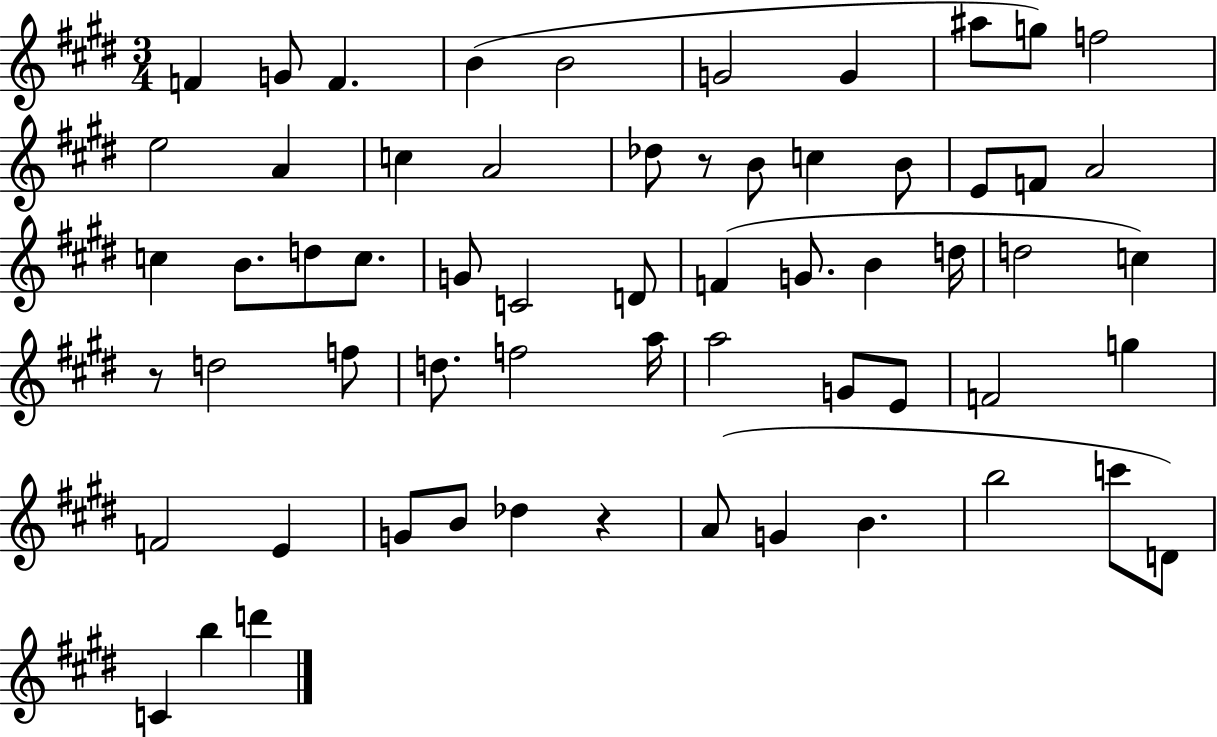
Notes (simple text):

F4/q G4/e F4/q. B4/q B4/h G4/h G4/q A#5/e G5/e F5/h E5/h A4/q C5/q A4/h Db5/e R/e B4/e C5/q B4/e E4/e F4/e A4/h C5/q B4/e. D5/e C5/e. G4/e C4/h D4/e F4/q G4/e. B4/q D5/s D5/h C5/q R/e D5/h F5/e D5/e. F5/h A5/s A5/h G4/e E4/e F4/h G5/q F4/h E4/q G4/e B4/e Db5/q R/q A4/e G4/q B4/q. B5/h C6/e D4/e C4/q B5/q D6/q